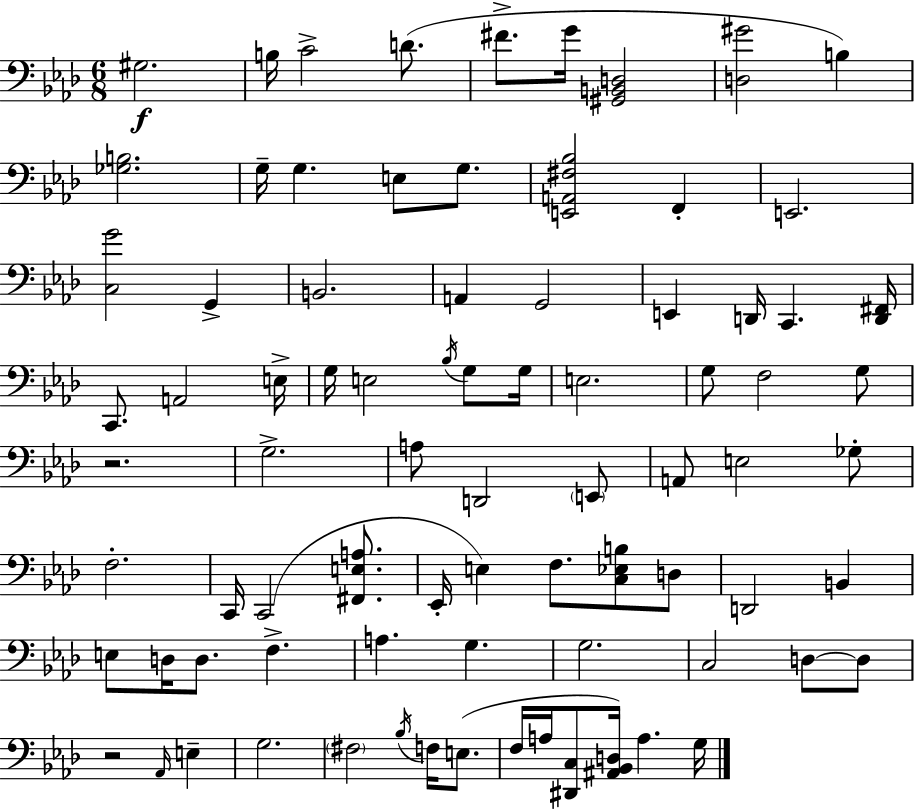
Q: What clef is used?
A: bass